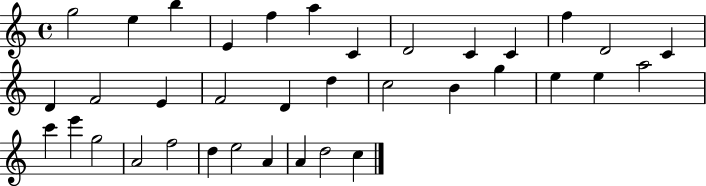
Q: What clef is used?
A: treble